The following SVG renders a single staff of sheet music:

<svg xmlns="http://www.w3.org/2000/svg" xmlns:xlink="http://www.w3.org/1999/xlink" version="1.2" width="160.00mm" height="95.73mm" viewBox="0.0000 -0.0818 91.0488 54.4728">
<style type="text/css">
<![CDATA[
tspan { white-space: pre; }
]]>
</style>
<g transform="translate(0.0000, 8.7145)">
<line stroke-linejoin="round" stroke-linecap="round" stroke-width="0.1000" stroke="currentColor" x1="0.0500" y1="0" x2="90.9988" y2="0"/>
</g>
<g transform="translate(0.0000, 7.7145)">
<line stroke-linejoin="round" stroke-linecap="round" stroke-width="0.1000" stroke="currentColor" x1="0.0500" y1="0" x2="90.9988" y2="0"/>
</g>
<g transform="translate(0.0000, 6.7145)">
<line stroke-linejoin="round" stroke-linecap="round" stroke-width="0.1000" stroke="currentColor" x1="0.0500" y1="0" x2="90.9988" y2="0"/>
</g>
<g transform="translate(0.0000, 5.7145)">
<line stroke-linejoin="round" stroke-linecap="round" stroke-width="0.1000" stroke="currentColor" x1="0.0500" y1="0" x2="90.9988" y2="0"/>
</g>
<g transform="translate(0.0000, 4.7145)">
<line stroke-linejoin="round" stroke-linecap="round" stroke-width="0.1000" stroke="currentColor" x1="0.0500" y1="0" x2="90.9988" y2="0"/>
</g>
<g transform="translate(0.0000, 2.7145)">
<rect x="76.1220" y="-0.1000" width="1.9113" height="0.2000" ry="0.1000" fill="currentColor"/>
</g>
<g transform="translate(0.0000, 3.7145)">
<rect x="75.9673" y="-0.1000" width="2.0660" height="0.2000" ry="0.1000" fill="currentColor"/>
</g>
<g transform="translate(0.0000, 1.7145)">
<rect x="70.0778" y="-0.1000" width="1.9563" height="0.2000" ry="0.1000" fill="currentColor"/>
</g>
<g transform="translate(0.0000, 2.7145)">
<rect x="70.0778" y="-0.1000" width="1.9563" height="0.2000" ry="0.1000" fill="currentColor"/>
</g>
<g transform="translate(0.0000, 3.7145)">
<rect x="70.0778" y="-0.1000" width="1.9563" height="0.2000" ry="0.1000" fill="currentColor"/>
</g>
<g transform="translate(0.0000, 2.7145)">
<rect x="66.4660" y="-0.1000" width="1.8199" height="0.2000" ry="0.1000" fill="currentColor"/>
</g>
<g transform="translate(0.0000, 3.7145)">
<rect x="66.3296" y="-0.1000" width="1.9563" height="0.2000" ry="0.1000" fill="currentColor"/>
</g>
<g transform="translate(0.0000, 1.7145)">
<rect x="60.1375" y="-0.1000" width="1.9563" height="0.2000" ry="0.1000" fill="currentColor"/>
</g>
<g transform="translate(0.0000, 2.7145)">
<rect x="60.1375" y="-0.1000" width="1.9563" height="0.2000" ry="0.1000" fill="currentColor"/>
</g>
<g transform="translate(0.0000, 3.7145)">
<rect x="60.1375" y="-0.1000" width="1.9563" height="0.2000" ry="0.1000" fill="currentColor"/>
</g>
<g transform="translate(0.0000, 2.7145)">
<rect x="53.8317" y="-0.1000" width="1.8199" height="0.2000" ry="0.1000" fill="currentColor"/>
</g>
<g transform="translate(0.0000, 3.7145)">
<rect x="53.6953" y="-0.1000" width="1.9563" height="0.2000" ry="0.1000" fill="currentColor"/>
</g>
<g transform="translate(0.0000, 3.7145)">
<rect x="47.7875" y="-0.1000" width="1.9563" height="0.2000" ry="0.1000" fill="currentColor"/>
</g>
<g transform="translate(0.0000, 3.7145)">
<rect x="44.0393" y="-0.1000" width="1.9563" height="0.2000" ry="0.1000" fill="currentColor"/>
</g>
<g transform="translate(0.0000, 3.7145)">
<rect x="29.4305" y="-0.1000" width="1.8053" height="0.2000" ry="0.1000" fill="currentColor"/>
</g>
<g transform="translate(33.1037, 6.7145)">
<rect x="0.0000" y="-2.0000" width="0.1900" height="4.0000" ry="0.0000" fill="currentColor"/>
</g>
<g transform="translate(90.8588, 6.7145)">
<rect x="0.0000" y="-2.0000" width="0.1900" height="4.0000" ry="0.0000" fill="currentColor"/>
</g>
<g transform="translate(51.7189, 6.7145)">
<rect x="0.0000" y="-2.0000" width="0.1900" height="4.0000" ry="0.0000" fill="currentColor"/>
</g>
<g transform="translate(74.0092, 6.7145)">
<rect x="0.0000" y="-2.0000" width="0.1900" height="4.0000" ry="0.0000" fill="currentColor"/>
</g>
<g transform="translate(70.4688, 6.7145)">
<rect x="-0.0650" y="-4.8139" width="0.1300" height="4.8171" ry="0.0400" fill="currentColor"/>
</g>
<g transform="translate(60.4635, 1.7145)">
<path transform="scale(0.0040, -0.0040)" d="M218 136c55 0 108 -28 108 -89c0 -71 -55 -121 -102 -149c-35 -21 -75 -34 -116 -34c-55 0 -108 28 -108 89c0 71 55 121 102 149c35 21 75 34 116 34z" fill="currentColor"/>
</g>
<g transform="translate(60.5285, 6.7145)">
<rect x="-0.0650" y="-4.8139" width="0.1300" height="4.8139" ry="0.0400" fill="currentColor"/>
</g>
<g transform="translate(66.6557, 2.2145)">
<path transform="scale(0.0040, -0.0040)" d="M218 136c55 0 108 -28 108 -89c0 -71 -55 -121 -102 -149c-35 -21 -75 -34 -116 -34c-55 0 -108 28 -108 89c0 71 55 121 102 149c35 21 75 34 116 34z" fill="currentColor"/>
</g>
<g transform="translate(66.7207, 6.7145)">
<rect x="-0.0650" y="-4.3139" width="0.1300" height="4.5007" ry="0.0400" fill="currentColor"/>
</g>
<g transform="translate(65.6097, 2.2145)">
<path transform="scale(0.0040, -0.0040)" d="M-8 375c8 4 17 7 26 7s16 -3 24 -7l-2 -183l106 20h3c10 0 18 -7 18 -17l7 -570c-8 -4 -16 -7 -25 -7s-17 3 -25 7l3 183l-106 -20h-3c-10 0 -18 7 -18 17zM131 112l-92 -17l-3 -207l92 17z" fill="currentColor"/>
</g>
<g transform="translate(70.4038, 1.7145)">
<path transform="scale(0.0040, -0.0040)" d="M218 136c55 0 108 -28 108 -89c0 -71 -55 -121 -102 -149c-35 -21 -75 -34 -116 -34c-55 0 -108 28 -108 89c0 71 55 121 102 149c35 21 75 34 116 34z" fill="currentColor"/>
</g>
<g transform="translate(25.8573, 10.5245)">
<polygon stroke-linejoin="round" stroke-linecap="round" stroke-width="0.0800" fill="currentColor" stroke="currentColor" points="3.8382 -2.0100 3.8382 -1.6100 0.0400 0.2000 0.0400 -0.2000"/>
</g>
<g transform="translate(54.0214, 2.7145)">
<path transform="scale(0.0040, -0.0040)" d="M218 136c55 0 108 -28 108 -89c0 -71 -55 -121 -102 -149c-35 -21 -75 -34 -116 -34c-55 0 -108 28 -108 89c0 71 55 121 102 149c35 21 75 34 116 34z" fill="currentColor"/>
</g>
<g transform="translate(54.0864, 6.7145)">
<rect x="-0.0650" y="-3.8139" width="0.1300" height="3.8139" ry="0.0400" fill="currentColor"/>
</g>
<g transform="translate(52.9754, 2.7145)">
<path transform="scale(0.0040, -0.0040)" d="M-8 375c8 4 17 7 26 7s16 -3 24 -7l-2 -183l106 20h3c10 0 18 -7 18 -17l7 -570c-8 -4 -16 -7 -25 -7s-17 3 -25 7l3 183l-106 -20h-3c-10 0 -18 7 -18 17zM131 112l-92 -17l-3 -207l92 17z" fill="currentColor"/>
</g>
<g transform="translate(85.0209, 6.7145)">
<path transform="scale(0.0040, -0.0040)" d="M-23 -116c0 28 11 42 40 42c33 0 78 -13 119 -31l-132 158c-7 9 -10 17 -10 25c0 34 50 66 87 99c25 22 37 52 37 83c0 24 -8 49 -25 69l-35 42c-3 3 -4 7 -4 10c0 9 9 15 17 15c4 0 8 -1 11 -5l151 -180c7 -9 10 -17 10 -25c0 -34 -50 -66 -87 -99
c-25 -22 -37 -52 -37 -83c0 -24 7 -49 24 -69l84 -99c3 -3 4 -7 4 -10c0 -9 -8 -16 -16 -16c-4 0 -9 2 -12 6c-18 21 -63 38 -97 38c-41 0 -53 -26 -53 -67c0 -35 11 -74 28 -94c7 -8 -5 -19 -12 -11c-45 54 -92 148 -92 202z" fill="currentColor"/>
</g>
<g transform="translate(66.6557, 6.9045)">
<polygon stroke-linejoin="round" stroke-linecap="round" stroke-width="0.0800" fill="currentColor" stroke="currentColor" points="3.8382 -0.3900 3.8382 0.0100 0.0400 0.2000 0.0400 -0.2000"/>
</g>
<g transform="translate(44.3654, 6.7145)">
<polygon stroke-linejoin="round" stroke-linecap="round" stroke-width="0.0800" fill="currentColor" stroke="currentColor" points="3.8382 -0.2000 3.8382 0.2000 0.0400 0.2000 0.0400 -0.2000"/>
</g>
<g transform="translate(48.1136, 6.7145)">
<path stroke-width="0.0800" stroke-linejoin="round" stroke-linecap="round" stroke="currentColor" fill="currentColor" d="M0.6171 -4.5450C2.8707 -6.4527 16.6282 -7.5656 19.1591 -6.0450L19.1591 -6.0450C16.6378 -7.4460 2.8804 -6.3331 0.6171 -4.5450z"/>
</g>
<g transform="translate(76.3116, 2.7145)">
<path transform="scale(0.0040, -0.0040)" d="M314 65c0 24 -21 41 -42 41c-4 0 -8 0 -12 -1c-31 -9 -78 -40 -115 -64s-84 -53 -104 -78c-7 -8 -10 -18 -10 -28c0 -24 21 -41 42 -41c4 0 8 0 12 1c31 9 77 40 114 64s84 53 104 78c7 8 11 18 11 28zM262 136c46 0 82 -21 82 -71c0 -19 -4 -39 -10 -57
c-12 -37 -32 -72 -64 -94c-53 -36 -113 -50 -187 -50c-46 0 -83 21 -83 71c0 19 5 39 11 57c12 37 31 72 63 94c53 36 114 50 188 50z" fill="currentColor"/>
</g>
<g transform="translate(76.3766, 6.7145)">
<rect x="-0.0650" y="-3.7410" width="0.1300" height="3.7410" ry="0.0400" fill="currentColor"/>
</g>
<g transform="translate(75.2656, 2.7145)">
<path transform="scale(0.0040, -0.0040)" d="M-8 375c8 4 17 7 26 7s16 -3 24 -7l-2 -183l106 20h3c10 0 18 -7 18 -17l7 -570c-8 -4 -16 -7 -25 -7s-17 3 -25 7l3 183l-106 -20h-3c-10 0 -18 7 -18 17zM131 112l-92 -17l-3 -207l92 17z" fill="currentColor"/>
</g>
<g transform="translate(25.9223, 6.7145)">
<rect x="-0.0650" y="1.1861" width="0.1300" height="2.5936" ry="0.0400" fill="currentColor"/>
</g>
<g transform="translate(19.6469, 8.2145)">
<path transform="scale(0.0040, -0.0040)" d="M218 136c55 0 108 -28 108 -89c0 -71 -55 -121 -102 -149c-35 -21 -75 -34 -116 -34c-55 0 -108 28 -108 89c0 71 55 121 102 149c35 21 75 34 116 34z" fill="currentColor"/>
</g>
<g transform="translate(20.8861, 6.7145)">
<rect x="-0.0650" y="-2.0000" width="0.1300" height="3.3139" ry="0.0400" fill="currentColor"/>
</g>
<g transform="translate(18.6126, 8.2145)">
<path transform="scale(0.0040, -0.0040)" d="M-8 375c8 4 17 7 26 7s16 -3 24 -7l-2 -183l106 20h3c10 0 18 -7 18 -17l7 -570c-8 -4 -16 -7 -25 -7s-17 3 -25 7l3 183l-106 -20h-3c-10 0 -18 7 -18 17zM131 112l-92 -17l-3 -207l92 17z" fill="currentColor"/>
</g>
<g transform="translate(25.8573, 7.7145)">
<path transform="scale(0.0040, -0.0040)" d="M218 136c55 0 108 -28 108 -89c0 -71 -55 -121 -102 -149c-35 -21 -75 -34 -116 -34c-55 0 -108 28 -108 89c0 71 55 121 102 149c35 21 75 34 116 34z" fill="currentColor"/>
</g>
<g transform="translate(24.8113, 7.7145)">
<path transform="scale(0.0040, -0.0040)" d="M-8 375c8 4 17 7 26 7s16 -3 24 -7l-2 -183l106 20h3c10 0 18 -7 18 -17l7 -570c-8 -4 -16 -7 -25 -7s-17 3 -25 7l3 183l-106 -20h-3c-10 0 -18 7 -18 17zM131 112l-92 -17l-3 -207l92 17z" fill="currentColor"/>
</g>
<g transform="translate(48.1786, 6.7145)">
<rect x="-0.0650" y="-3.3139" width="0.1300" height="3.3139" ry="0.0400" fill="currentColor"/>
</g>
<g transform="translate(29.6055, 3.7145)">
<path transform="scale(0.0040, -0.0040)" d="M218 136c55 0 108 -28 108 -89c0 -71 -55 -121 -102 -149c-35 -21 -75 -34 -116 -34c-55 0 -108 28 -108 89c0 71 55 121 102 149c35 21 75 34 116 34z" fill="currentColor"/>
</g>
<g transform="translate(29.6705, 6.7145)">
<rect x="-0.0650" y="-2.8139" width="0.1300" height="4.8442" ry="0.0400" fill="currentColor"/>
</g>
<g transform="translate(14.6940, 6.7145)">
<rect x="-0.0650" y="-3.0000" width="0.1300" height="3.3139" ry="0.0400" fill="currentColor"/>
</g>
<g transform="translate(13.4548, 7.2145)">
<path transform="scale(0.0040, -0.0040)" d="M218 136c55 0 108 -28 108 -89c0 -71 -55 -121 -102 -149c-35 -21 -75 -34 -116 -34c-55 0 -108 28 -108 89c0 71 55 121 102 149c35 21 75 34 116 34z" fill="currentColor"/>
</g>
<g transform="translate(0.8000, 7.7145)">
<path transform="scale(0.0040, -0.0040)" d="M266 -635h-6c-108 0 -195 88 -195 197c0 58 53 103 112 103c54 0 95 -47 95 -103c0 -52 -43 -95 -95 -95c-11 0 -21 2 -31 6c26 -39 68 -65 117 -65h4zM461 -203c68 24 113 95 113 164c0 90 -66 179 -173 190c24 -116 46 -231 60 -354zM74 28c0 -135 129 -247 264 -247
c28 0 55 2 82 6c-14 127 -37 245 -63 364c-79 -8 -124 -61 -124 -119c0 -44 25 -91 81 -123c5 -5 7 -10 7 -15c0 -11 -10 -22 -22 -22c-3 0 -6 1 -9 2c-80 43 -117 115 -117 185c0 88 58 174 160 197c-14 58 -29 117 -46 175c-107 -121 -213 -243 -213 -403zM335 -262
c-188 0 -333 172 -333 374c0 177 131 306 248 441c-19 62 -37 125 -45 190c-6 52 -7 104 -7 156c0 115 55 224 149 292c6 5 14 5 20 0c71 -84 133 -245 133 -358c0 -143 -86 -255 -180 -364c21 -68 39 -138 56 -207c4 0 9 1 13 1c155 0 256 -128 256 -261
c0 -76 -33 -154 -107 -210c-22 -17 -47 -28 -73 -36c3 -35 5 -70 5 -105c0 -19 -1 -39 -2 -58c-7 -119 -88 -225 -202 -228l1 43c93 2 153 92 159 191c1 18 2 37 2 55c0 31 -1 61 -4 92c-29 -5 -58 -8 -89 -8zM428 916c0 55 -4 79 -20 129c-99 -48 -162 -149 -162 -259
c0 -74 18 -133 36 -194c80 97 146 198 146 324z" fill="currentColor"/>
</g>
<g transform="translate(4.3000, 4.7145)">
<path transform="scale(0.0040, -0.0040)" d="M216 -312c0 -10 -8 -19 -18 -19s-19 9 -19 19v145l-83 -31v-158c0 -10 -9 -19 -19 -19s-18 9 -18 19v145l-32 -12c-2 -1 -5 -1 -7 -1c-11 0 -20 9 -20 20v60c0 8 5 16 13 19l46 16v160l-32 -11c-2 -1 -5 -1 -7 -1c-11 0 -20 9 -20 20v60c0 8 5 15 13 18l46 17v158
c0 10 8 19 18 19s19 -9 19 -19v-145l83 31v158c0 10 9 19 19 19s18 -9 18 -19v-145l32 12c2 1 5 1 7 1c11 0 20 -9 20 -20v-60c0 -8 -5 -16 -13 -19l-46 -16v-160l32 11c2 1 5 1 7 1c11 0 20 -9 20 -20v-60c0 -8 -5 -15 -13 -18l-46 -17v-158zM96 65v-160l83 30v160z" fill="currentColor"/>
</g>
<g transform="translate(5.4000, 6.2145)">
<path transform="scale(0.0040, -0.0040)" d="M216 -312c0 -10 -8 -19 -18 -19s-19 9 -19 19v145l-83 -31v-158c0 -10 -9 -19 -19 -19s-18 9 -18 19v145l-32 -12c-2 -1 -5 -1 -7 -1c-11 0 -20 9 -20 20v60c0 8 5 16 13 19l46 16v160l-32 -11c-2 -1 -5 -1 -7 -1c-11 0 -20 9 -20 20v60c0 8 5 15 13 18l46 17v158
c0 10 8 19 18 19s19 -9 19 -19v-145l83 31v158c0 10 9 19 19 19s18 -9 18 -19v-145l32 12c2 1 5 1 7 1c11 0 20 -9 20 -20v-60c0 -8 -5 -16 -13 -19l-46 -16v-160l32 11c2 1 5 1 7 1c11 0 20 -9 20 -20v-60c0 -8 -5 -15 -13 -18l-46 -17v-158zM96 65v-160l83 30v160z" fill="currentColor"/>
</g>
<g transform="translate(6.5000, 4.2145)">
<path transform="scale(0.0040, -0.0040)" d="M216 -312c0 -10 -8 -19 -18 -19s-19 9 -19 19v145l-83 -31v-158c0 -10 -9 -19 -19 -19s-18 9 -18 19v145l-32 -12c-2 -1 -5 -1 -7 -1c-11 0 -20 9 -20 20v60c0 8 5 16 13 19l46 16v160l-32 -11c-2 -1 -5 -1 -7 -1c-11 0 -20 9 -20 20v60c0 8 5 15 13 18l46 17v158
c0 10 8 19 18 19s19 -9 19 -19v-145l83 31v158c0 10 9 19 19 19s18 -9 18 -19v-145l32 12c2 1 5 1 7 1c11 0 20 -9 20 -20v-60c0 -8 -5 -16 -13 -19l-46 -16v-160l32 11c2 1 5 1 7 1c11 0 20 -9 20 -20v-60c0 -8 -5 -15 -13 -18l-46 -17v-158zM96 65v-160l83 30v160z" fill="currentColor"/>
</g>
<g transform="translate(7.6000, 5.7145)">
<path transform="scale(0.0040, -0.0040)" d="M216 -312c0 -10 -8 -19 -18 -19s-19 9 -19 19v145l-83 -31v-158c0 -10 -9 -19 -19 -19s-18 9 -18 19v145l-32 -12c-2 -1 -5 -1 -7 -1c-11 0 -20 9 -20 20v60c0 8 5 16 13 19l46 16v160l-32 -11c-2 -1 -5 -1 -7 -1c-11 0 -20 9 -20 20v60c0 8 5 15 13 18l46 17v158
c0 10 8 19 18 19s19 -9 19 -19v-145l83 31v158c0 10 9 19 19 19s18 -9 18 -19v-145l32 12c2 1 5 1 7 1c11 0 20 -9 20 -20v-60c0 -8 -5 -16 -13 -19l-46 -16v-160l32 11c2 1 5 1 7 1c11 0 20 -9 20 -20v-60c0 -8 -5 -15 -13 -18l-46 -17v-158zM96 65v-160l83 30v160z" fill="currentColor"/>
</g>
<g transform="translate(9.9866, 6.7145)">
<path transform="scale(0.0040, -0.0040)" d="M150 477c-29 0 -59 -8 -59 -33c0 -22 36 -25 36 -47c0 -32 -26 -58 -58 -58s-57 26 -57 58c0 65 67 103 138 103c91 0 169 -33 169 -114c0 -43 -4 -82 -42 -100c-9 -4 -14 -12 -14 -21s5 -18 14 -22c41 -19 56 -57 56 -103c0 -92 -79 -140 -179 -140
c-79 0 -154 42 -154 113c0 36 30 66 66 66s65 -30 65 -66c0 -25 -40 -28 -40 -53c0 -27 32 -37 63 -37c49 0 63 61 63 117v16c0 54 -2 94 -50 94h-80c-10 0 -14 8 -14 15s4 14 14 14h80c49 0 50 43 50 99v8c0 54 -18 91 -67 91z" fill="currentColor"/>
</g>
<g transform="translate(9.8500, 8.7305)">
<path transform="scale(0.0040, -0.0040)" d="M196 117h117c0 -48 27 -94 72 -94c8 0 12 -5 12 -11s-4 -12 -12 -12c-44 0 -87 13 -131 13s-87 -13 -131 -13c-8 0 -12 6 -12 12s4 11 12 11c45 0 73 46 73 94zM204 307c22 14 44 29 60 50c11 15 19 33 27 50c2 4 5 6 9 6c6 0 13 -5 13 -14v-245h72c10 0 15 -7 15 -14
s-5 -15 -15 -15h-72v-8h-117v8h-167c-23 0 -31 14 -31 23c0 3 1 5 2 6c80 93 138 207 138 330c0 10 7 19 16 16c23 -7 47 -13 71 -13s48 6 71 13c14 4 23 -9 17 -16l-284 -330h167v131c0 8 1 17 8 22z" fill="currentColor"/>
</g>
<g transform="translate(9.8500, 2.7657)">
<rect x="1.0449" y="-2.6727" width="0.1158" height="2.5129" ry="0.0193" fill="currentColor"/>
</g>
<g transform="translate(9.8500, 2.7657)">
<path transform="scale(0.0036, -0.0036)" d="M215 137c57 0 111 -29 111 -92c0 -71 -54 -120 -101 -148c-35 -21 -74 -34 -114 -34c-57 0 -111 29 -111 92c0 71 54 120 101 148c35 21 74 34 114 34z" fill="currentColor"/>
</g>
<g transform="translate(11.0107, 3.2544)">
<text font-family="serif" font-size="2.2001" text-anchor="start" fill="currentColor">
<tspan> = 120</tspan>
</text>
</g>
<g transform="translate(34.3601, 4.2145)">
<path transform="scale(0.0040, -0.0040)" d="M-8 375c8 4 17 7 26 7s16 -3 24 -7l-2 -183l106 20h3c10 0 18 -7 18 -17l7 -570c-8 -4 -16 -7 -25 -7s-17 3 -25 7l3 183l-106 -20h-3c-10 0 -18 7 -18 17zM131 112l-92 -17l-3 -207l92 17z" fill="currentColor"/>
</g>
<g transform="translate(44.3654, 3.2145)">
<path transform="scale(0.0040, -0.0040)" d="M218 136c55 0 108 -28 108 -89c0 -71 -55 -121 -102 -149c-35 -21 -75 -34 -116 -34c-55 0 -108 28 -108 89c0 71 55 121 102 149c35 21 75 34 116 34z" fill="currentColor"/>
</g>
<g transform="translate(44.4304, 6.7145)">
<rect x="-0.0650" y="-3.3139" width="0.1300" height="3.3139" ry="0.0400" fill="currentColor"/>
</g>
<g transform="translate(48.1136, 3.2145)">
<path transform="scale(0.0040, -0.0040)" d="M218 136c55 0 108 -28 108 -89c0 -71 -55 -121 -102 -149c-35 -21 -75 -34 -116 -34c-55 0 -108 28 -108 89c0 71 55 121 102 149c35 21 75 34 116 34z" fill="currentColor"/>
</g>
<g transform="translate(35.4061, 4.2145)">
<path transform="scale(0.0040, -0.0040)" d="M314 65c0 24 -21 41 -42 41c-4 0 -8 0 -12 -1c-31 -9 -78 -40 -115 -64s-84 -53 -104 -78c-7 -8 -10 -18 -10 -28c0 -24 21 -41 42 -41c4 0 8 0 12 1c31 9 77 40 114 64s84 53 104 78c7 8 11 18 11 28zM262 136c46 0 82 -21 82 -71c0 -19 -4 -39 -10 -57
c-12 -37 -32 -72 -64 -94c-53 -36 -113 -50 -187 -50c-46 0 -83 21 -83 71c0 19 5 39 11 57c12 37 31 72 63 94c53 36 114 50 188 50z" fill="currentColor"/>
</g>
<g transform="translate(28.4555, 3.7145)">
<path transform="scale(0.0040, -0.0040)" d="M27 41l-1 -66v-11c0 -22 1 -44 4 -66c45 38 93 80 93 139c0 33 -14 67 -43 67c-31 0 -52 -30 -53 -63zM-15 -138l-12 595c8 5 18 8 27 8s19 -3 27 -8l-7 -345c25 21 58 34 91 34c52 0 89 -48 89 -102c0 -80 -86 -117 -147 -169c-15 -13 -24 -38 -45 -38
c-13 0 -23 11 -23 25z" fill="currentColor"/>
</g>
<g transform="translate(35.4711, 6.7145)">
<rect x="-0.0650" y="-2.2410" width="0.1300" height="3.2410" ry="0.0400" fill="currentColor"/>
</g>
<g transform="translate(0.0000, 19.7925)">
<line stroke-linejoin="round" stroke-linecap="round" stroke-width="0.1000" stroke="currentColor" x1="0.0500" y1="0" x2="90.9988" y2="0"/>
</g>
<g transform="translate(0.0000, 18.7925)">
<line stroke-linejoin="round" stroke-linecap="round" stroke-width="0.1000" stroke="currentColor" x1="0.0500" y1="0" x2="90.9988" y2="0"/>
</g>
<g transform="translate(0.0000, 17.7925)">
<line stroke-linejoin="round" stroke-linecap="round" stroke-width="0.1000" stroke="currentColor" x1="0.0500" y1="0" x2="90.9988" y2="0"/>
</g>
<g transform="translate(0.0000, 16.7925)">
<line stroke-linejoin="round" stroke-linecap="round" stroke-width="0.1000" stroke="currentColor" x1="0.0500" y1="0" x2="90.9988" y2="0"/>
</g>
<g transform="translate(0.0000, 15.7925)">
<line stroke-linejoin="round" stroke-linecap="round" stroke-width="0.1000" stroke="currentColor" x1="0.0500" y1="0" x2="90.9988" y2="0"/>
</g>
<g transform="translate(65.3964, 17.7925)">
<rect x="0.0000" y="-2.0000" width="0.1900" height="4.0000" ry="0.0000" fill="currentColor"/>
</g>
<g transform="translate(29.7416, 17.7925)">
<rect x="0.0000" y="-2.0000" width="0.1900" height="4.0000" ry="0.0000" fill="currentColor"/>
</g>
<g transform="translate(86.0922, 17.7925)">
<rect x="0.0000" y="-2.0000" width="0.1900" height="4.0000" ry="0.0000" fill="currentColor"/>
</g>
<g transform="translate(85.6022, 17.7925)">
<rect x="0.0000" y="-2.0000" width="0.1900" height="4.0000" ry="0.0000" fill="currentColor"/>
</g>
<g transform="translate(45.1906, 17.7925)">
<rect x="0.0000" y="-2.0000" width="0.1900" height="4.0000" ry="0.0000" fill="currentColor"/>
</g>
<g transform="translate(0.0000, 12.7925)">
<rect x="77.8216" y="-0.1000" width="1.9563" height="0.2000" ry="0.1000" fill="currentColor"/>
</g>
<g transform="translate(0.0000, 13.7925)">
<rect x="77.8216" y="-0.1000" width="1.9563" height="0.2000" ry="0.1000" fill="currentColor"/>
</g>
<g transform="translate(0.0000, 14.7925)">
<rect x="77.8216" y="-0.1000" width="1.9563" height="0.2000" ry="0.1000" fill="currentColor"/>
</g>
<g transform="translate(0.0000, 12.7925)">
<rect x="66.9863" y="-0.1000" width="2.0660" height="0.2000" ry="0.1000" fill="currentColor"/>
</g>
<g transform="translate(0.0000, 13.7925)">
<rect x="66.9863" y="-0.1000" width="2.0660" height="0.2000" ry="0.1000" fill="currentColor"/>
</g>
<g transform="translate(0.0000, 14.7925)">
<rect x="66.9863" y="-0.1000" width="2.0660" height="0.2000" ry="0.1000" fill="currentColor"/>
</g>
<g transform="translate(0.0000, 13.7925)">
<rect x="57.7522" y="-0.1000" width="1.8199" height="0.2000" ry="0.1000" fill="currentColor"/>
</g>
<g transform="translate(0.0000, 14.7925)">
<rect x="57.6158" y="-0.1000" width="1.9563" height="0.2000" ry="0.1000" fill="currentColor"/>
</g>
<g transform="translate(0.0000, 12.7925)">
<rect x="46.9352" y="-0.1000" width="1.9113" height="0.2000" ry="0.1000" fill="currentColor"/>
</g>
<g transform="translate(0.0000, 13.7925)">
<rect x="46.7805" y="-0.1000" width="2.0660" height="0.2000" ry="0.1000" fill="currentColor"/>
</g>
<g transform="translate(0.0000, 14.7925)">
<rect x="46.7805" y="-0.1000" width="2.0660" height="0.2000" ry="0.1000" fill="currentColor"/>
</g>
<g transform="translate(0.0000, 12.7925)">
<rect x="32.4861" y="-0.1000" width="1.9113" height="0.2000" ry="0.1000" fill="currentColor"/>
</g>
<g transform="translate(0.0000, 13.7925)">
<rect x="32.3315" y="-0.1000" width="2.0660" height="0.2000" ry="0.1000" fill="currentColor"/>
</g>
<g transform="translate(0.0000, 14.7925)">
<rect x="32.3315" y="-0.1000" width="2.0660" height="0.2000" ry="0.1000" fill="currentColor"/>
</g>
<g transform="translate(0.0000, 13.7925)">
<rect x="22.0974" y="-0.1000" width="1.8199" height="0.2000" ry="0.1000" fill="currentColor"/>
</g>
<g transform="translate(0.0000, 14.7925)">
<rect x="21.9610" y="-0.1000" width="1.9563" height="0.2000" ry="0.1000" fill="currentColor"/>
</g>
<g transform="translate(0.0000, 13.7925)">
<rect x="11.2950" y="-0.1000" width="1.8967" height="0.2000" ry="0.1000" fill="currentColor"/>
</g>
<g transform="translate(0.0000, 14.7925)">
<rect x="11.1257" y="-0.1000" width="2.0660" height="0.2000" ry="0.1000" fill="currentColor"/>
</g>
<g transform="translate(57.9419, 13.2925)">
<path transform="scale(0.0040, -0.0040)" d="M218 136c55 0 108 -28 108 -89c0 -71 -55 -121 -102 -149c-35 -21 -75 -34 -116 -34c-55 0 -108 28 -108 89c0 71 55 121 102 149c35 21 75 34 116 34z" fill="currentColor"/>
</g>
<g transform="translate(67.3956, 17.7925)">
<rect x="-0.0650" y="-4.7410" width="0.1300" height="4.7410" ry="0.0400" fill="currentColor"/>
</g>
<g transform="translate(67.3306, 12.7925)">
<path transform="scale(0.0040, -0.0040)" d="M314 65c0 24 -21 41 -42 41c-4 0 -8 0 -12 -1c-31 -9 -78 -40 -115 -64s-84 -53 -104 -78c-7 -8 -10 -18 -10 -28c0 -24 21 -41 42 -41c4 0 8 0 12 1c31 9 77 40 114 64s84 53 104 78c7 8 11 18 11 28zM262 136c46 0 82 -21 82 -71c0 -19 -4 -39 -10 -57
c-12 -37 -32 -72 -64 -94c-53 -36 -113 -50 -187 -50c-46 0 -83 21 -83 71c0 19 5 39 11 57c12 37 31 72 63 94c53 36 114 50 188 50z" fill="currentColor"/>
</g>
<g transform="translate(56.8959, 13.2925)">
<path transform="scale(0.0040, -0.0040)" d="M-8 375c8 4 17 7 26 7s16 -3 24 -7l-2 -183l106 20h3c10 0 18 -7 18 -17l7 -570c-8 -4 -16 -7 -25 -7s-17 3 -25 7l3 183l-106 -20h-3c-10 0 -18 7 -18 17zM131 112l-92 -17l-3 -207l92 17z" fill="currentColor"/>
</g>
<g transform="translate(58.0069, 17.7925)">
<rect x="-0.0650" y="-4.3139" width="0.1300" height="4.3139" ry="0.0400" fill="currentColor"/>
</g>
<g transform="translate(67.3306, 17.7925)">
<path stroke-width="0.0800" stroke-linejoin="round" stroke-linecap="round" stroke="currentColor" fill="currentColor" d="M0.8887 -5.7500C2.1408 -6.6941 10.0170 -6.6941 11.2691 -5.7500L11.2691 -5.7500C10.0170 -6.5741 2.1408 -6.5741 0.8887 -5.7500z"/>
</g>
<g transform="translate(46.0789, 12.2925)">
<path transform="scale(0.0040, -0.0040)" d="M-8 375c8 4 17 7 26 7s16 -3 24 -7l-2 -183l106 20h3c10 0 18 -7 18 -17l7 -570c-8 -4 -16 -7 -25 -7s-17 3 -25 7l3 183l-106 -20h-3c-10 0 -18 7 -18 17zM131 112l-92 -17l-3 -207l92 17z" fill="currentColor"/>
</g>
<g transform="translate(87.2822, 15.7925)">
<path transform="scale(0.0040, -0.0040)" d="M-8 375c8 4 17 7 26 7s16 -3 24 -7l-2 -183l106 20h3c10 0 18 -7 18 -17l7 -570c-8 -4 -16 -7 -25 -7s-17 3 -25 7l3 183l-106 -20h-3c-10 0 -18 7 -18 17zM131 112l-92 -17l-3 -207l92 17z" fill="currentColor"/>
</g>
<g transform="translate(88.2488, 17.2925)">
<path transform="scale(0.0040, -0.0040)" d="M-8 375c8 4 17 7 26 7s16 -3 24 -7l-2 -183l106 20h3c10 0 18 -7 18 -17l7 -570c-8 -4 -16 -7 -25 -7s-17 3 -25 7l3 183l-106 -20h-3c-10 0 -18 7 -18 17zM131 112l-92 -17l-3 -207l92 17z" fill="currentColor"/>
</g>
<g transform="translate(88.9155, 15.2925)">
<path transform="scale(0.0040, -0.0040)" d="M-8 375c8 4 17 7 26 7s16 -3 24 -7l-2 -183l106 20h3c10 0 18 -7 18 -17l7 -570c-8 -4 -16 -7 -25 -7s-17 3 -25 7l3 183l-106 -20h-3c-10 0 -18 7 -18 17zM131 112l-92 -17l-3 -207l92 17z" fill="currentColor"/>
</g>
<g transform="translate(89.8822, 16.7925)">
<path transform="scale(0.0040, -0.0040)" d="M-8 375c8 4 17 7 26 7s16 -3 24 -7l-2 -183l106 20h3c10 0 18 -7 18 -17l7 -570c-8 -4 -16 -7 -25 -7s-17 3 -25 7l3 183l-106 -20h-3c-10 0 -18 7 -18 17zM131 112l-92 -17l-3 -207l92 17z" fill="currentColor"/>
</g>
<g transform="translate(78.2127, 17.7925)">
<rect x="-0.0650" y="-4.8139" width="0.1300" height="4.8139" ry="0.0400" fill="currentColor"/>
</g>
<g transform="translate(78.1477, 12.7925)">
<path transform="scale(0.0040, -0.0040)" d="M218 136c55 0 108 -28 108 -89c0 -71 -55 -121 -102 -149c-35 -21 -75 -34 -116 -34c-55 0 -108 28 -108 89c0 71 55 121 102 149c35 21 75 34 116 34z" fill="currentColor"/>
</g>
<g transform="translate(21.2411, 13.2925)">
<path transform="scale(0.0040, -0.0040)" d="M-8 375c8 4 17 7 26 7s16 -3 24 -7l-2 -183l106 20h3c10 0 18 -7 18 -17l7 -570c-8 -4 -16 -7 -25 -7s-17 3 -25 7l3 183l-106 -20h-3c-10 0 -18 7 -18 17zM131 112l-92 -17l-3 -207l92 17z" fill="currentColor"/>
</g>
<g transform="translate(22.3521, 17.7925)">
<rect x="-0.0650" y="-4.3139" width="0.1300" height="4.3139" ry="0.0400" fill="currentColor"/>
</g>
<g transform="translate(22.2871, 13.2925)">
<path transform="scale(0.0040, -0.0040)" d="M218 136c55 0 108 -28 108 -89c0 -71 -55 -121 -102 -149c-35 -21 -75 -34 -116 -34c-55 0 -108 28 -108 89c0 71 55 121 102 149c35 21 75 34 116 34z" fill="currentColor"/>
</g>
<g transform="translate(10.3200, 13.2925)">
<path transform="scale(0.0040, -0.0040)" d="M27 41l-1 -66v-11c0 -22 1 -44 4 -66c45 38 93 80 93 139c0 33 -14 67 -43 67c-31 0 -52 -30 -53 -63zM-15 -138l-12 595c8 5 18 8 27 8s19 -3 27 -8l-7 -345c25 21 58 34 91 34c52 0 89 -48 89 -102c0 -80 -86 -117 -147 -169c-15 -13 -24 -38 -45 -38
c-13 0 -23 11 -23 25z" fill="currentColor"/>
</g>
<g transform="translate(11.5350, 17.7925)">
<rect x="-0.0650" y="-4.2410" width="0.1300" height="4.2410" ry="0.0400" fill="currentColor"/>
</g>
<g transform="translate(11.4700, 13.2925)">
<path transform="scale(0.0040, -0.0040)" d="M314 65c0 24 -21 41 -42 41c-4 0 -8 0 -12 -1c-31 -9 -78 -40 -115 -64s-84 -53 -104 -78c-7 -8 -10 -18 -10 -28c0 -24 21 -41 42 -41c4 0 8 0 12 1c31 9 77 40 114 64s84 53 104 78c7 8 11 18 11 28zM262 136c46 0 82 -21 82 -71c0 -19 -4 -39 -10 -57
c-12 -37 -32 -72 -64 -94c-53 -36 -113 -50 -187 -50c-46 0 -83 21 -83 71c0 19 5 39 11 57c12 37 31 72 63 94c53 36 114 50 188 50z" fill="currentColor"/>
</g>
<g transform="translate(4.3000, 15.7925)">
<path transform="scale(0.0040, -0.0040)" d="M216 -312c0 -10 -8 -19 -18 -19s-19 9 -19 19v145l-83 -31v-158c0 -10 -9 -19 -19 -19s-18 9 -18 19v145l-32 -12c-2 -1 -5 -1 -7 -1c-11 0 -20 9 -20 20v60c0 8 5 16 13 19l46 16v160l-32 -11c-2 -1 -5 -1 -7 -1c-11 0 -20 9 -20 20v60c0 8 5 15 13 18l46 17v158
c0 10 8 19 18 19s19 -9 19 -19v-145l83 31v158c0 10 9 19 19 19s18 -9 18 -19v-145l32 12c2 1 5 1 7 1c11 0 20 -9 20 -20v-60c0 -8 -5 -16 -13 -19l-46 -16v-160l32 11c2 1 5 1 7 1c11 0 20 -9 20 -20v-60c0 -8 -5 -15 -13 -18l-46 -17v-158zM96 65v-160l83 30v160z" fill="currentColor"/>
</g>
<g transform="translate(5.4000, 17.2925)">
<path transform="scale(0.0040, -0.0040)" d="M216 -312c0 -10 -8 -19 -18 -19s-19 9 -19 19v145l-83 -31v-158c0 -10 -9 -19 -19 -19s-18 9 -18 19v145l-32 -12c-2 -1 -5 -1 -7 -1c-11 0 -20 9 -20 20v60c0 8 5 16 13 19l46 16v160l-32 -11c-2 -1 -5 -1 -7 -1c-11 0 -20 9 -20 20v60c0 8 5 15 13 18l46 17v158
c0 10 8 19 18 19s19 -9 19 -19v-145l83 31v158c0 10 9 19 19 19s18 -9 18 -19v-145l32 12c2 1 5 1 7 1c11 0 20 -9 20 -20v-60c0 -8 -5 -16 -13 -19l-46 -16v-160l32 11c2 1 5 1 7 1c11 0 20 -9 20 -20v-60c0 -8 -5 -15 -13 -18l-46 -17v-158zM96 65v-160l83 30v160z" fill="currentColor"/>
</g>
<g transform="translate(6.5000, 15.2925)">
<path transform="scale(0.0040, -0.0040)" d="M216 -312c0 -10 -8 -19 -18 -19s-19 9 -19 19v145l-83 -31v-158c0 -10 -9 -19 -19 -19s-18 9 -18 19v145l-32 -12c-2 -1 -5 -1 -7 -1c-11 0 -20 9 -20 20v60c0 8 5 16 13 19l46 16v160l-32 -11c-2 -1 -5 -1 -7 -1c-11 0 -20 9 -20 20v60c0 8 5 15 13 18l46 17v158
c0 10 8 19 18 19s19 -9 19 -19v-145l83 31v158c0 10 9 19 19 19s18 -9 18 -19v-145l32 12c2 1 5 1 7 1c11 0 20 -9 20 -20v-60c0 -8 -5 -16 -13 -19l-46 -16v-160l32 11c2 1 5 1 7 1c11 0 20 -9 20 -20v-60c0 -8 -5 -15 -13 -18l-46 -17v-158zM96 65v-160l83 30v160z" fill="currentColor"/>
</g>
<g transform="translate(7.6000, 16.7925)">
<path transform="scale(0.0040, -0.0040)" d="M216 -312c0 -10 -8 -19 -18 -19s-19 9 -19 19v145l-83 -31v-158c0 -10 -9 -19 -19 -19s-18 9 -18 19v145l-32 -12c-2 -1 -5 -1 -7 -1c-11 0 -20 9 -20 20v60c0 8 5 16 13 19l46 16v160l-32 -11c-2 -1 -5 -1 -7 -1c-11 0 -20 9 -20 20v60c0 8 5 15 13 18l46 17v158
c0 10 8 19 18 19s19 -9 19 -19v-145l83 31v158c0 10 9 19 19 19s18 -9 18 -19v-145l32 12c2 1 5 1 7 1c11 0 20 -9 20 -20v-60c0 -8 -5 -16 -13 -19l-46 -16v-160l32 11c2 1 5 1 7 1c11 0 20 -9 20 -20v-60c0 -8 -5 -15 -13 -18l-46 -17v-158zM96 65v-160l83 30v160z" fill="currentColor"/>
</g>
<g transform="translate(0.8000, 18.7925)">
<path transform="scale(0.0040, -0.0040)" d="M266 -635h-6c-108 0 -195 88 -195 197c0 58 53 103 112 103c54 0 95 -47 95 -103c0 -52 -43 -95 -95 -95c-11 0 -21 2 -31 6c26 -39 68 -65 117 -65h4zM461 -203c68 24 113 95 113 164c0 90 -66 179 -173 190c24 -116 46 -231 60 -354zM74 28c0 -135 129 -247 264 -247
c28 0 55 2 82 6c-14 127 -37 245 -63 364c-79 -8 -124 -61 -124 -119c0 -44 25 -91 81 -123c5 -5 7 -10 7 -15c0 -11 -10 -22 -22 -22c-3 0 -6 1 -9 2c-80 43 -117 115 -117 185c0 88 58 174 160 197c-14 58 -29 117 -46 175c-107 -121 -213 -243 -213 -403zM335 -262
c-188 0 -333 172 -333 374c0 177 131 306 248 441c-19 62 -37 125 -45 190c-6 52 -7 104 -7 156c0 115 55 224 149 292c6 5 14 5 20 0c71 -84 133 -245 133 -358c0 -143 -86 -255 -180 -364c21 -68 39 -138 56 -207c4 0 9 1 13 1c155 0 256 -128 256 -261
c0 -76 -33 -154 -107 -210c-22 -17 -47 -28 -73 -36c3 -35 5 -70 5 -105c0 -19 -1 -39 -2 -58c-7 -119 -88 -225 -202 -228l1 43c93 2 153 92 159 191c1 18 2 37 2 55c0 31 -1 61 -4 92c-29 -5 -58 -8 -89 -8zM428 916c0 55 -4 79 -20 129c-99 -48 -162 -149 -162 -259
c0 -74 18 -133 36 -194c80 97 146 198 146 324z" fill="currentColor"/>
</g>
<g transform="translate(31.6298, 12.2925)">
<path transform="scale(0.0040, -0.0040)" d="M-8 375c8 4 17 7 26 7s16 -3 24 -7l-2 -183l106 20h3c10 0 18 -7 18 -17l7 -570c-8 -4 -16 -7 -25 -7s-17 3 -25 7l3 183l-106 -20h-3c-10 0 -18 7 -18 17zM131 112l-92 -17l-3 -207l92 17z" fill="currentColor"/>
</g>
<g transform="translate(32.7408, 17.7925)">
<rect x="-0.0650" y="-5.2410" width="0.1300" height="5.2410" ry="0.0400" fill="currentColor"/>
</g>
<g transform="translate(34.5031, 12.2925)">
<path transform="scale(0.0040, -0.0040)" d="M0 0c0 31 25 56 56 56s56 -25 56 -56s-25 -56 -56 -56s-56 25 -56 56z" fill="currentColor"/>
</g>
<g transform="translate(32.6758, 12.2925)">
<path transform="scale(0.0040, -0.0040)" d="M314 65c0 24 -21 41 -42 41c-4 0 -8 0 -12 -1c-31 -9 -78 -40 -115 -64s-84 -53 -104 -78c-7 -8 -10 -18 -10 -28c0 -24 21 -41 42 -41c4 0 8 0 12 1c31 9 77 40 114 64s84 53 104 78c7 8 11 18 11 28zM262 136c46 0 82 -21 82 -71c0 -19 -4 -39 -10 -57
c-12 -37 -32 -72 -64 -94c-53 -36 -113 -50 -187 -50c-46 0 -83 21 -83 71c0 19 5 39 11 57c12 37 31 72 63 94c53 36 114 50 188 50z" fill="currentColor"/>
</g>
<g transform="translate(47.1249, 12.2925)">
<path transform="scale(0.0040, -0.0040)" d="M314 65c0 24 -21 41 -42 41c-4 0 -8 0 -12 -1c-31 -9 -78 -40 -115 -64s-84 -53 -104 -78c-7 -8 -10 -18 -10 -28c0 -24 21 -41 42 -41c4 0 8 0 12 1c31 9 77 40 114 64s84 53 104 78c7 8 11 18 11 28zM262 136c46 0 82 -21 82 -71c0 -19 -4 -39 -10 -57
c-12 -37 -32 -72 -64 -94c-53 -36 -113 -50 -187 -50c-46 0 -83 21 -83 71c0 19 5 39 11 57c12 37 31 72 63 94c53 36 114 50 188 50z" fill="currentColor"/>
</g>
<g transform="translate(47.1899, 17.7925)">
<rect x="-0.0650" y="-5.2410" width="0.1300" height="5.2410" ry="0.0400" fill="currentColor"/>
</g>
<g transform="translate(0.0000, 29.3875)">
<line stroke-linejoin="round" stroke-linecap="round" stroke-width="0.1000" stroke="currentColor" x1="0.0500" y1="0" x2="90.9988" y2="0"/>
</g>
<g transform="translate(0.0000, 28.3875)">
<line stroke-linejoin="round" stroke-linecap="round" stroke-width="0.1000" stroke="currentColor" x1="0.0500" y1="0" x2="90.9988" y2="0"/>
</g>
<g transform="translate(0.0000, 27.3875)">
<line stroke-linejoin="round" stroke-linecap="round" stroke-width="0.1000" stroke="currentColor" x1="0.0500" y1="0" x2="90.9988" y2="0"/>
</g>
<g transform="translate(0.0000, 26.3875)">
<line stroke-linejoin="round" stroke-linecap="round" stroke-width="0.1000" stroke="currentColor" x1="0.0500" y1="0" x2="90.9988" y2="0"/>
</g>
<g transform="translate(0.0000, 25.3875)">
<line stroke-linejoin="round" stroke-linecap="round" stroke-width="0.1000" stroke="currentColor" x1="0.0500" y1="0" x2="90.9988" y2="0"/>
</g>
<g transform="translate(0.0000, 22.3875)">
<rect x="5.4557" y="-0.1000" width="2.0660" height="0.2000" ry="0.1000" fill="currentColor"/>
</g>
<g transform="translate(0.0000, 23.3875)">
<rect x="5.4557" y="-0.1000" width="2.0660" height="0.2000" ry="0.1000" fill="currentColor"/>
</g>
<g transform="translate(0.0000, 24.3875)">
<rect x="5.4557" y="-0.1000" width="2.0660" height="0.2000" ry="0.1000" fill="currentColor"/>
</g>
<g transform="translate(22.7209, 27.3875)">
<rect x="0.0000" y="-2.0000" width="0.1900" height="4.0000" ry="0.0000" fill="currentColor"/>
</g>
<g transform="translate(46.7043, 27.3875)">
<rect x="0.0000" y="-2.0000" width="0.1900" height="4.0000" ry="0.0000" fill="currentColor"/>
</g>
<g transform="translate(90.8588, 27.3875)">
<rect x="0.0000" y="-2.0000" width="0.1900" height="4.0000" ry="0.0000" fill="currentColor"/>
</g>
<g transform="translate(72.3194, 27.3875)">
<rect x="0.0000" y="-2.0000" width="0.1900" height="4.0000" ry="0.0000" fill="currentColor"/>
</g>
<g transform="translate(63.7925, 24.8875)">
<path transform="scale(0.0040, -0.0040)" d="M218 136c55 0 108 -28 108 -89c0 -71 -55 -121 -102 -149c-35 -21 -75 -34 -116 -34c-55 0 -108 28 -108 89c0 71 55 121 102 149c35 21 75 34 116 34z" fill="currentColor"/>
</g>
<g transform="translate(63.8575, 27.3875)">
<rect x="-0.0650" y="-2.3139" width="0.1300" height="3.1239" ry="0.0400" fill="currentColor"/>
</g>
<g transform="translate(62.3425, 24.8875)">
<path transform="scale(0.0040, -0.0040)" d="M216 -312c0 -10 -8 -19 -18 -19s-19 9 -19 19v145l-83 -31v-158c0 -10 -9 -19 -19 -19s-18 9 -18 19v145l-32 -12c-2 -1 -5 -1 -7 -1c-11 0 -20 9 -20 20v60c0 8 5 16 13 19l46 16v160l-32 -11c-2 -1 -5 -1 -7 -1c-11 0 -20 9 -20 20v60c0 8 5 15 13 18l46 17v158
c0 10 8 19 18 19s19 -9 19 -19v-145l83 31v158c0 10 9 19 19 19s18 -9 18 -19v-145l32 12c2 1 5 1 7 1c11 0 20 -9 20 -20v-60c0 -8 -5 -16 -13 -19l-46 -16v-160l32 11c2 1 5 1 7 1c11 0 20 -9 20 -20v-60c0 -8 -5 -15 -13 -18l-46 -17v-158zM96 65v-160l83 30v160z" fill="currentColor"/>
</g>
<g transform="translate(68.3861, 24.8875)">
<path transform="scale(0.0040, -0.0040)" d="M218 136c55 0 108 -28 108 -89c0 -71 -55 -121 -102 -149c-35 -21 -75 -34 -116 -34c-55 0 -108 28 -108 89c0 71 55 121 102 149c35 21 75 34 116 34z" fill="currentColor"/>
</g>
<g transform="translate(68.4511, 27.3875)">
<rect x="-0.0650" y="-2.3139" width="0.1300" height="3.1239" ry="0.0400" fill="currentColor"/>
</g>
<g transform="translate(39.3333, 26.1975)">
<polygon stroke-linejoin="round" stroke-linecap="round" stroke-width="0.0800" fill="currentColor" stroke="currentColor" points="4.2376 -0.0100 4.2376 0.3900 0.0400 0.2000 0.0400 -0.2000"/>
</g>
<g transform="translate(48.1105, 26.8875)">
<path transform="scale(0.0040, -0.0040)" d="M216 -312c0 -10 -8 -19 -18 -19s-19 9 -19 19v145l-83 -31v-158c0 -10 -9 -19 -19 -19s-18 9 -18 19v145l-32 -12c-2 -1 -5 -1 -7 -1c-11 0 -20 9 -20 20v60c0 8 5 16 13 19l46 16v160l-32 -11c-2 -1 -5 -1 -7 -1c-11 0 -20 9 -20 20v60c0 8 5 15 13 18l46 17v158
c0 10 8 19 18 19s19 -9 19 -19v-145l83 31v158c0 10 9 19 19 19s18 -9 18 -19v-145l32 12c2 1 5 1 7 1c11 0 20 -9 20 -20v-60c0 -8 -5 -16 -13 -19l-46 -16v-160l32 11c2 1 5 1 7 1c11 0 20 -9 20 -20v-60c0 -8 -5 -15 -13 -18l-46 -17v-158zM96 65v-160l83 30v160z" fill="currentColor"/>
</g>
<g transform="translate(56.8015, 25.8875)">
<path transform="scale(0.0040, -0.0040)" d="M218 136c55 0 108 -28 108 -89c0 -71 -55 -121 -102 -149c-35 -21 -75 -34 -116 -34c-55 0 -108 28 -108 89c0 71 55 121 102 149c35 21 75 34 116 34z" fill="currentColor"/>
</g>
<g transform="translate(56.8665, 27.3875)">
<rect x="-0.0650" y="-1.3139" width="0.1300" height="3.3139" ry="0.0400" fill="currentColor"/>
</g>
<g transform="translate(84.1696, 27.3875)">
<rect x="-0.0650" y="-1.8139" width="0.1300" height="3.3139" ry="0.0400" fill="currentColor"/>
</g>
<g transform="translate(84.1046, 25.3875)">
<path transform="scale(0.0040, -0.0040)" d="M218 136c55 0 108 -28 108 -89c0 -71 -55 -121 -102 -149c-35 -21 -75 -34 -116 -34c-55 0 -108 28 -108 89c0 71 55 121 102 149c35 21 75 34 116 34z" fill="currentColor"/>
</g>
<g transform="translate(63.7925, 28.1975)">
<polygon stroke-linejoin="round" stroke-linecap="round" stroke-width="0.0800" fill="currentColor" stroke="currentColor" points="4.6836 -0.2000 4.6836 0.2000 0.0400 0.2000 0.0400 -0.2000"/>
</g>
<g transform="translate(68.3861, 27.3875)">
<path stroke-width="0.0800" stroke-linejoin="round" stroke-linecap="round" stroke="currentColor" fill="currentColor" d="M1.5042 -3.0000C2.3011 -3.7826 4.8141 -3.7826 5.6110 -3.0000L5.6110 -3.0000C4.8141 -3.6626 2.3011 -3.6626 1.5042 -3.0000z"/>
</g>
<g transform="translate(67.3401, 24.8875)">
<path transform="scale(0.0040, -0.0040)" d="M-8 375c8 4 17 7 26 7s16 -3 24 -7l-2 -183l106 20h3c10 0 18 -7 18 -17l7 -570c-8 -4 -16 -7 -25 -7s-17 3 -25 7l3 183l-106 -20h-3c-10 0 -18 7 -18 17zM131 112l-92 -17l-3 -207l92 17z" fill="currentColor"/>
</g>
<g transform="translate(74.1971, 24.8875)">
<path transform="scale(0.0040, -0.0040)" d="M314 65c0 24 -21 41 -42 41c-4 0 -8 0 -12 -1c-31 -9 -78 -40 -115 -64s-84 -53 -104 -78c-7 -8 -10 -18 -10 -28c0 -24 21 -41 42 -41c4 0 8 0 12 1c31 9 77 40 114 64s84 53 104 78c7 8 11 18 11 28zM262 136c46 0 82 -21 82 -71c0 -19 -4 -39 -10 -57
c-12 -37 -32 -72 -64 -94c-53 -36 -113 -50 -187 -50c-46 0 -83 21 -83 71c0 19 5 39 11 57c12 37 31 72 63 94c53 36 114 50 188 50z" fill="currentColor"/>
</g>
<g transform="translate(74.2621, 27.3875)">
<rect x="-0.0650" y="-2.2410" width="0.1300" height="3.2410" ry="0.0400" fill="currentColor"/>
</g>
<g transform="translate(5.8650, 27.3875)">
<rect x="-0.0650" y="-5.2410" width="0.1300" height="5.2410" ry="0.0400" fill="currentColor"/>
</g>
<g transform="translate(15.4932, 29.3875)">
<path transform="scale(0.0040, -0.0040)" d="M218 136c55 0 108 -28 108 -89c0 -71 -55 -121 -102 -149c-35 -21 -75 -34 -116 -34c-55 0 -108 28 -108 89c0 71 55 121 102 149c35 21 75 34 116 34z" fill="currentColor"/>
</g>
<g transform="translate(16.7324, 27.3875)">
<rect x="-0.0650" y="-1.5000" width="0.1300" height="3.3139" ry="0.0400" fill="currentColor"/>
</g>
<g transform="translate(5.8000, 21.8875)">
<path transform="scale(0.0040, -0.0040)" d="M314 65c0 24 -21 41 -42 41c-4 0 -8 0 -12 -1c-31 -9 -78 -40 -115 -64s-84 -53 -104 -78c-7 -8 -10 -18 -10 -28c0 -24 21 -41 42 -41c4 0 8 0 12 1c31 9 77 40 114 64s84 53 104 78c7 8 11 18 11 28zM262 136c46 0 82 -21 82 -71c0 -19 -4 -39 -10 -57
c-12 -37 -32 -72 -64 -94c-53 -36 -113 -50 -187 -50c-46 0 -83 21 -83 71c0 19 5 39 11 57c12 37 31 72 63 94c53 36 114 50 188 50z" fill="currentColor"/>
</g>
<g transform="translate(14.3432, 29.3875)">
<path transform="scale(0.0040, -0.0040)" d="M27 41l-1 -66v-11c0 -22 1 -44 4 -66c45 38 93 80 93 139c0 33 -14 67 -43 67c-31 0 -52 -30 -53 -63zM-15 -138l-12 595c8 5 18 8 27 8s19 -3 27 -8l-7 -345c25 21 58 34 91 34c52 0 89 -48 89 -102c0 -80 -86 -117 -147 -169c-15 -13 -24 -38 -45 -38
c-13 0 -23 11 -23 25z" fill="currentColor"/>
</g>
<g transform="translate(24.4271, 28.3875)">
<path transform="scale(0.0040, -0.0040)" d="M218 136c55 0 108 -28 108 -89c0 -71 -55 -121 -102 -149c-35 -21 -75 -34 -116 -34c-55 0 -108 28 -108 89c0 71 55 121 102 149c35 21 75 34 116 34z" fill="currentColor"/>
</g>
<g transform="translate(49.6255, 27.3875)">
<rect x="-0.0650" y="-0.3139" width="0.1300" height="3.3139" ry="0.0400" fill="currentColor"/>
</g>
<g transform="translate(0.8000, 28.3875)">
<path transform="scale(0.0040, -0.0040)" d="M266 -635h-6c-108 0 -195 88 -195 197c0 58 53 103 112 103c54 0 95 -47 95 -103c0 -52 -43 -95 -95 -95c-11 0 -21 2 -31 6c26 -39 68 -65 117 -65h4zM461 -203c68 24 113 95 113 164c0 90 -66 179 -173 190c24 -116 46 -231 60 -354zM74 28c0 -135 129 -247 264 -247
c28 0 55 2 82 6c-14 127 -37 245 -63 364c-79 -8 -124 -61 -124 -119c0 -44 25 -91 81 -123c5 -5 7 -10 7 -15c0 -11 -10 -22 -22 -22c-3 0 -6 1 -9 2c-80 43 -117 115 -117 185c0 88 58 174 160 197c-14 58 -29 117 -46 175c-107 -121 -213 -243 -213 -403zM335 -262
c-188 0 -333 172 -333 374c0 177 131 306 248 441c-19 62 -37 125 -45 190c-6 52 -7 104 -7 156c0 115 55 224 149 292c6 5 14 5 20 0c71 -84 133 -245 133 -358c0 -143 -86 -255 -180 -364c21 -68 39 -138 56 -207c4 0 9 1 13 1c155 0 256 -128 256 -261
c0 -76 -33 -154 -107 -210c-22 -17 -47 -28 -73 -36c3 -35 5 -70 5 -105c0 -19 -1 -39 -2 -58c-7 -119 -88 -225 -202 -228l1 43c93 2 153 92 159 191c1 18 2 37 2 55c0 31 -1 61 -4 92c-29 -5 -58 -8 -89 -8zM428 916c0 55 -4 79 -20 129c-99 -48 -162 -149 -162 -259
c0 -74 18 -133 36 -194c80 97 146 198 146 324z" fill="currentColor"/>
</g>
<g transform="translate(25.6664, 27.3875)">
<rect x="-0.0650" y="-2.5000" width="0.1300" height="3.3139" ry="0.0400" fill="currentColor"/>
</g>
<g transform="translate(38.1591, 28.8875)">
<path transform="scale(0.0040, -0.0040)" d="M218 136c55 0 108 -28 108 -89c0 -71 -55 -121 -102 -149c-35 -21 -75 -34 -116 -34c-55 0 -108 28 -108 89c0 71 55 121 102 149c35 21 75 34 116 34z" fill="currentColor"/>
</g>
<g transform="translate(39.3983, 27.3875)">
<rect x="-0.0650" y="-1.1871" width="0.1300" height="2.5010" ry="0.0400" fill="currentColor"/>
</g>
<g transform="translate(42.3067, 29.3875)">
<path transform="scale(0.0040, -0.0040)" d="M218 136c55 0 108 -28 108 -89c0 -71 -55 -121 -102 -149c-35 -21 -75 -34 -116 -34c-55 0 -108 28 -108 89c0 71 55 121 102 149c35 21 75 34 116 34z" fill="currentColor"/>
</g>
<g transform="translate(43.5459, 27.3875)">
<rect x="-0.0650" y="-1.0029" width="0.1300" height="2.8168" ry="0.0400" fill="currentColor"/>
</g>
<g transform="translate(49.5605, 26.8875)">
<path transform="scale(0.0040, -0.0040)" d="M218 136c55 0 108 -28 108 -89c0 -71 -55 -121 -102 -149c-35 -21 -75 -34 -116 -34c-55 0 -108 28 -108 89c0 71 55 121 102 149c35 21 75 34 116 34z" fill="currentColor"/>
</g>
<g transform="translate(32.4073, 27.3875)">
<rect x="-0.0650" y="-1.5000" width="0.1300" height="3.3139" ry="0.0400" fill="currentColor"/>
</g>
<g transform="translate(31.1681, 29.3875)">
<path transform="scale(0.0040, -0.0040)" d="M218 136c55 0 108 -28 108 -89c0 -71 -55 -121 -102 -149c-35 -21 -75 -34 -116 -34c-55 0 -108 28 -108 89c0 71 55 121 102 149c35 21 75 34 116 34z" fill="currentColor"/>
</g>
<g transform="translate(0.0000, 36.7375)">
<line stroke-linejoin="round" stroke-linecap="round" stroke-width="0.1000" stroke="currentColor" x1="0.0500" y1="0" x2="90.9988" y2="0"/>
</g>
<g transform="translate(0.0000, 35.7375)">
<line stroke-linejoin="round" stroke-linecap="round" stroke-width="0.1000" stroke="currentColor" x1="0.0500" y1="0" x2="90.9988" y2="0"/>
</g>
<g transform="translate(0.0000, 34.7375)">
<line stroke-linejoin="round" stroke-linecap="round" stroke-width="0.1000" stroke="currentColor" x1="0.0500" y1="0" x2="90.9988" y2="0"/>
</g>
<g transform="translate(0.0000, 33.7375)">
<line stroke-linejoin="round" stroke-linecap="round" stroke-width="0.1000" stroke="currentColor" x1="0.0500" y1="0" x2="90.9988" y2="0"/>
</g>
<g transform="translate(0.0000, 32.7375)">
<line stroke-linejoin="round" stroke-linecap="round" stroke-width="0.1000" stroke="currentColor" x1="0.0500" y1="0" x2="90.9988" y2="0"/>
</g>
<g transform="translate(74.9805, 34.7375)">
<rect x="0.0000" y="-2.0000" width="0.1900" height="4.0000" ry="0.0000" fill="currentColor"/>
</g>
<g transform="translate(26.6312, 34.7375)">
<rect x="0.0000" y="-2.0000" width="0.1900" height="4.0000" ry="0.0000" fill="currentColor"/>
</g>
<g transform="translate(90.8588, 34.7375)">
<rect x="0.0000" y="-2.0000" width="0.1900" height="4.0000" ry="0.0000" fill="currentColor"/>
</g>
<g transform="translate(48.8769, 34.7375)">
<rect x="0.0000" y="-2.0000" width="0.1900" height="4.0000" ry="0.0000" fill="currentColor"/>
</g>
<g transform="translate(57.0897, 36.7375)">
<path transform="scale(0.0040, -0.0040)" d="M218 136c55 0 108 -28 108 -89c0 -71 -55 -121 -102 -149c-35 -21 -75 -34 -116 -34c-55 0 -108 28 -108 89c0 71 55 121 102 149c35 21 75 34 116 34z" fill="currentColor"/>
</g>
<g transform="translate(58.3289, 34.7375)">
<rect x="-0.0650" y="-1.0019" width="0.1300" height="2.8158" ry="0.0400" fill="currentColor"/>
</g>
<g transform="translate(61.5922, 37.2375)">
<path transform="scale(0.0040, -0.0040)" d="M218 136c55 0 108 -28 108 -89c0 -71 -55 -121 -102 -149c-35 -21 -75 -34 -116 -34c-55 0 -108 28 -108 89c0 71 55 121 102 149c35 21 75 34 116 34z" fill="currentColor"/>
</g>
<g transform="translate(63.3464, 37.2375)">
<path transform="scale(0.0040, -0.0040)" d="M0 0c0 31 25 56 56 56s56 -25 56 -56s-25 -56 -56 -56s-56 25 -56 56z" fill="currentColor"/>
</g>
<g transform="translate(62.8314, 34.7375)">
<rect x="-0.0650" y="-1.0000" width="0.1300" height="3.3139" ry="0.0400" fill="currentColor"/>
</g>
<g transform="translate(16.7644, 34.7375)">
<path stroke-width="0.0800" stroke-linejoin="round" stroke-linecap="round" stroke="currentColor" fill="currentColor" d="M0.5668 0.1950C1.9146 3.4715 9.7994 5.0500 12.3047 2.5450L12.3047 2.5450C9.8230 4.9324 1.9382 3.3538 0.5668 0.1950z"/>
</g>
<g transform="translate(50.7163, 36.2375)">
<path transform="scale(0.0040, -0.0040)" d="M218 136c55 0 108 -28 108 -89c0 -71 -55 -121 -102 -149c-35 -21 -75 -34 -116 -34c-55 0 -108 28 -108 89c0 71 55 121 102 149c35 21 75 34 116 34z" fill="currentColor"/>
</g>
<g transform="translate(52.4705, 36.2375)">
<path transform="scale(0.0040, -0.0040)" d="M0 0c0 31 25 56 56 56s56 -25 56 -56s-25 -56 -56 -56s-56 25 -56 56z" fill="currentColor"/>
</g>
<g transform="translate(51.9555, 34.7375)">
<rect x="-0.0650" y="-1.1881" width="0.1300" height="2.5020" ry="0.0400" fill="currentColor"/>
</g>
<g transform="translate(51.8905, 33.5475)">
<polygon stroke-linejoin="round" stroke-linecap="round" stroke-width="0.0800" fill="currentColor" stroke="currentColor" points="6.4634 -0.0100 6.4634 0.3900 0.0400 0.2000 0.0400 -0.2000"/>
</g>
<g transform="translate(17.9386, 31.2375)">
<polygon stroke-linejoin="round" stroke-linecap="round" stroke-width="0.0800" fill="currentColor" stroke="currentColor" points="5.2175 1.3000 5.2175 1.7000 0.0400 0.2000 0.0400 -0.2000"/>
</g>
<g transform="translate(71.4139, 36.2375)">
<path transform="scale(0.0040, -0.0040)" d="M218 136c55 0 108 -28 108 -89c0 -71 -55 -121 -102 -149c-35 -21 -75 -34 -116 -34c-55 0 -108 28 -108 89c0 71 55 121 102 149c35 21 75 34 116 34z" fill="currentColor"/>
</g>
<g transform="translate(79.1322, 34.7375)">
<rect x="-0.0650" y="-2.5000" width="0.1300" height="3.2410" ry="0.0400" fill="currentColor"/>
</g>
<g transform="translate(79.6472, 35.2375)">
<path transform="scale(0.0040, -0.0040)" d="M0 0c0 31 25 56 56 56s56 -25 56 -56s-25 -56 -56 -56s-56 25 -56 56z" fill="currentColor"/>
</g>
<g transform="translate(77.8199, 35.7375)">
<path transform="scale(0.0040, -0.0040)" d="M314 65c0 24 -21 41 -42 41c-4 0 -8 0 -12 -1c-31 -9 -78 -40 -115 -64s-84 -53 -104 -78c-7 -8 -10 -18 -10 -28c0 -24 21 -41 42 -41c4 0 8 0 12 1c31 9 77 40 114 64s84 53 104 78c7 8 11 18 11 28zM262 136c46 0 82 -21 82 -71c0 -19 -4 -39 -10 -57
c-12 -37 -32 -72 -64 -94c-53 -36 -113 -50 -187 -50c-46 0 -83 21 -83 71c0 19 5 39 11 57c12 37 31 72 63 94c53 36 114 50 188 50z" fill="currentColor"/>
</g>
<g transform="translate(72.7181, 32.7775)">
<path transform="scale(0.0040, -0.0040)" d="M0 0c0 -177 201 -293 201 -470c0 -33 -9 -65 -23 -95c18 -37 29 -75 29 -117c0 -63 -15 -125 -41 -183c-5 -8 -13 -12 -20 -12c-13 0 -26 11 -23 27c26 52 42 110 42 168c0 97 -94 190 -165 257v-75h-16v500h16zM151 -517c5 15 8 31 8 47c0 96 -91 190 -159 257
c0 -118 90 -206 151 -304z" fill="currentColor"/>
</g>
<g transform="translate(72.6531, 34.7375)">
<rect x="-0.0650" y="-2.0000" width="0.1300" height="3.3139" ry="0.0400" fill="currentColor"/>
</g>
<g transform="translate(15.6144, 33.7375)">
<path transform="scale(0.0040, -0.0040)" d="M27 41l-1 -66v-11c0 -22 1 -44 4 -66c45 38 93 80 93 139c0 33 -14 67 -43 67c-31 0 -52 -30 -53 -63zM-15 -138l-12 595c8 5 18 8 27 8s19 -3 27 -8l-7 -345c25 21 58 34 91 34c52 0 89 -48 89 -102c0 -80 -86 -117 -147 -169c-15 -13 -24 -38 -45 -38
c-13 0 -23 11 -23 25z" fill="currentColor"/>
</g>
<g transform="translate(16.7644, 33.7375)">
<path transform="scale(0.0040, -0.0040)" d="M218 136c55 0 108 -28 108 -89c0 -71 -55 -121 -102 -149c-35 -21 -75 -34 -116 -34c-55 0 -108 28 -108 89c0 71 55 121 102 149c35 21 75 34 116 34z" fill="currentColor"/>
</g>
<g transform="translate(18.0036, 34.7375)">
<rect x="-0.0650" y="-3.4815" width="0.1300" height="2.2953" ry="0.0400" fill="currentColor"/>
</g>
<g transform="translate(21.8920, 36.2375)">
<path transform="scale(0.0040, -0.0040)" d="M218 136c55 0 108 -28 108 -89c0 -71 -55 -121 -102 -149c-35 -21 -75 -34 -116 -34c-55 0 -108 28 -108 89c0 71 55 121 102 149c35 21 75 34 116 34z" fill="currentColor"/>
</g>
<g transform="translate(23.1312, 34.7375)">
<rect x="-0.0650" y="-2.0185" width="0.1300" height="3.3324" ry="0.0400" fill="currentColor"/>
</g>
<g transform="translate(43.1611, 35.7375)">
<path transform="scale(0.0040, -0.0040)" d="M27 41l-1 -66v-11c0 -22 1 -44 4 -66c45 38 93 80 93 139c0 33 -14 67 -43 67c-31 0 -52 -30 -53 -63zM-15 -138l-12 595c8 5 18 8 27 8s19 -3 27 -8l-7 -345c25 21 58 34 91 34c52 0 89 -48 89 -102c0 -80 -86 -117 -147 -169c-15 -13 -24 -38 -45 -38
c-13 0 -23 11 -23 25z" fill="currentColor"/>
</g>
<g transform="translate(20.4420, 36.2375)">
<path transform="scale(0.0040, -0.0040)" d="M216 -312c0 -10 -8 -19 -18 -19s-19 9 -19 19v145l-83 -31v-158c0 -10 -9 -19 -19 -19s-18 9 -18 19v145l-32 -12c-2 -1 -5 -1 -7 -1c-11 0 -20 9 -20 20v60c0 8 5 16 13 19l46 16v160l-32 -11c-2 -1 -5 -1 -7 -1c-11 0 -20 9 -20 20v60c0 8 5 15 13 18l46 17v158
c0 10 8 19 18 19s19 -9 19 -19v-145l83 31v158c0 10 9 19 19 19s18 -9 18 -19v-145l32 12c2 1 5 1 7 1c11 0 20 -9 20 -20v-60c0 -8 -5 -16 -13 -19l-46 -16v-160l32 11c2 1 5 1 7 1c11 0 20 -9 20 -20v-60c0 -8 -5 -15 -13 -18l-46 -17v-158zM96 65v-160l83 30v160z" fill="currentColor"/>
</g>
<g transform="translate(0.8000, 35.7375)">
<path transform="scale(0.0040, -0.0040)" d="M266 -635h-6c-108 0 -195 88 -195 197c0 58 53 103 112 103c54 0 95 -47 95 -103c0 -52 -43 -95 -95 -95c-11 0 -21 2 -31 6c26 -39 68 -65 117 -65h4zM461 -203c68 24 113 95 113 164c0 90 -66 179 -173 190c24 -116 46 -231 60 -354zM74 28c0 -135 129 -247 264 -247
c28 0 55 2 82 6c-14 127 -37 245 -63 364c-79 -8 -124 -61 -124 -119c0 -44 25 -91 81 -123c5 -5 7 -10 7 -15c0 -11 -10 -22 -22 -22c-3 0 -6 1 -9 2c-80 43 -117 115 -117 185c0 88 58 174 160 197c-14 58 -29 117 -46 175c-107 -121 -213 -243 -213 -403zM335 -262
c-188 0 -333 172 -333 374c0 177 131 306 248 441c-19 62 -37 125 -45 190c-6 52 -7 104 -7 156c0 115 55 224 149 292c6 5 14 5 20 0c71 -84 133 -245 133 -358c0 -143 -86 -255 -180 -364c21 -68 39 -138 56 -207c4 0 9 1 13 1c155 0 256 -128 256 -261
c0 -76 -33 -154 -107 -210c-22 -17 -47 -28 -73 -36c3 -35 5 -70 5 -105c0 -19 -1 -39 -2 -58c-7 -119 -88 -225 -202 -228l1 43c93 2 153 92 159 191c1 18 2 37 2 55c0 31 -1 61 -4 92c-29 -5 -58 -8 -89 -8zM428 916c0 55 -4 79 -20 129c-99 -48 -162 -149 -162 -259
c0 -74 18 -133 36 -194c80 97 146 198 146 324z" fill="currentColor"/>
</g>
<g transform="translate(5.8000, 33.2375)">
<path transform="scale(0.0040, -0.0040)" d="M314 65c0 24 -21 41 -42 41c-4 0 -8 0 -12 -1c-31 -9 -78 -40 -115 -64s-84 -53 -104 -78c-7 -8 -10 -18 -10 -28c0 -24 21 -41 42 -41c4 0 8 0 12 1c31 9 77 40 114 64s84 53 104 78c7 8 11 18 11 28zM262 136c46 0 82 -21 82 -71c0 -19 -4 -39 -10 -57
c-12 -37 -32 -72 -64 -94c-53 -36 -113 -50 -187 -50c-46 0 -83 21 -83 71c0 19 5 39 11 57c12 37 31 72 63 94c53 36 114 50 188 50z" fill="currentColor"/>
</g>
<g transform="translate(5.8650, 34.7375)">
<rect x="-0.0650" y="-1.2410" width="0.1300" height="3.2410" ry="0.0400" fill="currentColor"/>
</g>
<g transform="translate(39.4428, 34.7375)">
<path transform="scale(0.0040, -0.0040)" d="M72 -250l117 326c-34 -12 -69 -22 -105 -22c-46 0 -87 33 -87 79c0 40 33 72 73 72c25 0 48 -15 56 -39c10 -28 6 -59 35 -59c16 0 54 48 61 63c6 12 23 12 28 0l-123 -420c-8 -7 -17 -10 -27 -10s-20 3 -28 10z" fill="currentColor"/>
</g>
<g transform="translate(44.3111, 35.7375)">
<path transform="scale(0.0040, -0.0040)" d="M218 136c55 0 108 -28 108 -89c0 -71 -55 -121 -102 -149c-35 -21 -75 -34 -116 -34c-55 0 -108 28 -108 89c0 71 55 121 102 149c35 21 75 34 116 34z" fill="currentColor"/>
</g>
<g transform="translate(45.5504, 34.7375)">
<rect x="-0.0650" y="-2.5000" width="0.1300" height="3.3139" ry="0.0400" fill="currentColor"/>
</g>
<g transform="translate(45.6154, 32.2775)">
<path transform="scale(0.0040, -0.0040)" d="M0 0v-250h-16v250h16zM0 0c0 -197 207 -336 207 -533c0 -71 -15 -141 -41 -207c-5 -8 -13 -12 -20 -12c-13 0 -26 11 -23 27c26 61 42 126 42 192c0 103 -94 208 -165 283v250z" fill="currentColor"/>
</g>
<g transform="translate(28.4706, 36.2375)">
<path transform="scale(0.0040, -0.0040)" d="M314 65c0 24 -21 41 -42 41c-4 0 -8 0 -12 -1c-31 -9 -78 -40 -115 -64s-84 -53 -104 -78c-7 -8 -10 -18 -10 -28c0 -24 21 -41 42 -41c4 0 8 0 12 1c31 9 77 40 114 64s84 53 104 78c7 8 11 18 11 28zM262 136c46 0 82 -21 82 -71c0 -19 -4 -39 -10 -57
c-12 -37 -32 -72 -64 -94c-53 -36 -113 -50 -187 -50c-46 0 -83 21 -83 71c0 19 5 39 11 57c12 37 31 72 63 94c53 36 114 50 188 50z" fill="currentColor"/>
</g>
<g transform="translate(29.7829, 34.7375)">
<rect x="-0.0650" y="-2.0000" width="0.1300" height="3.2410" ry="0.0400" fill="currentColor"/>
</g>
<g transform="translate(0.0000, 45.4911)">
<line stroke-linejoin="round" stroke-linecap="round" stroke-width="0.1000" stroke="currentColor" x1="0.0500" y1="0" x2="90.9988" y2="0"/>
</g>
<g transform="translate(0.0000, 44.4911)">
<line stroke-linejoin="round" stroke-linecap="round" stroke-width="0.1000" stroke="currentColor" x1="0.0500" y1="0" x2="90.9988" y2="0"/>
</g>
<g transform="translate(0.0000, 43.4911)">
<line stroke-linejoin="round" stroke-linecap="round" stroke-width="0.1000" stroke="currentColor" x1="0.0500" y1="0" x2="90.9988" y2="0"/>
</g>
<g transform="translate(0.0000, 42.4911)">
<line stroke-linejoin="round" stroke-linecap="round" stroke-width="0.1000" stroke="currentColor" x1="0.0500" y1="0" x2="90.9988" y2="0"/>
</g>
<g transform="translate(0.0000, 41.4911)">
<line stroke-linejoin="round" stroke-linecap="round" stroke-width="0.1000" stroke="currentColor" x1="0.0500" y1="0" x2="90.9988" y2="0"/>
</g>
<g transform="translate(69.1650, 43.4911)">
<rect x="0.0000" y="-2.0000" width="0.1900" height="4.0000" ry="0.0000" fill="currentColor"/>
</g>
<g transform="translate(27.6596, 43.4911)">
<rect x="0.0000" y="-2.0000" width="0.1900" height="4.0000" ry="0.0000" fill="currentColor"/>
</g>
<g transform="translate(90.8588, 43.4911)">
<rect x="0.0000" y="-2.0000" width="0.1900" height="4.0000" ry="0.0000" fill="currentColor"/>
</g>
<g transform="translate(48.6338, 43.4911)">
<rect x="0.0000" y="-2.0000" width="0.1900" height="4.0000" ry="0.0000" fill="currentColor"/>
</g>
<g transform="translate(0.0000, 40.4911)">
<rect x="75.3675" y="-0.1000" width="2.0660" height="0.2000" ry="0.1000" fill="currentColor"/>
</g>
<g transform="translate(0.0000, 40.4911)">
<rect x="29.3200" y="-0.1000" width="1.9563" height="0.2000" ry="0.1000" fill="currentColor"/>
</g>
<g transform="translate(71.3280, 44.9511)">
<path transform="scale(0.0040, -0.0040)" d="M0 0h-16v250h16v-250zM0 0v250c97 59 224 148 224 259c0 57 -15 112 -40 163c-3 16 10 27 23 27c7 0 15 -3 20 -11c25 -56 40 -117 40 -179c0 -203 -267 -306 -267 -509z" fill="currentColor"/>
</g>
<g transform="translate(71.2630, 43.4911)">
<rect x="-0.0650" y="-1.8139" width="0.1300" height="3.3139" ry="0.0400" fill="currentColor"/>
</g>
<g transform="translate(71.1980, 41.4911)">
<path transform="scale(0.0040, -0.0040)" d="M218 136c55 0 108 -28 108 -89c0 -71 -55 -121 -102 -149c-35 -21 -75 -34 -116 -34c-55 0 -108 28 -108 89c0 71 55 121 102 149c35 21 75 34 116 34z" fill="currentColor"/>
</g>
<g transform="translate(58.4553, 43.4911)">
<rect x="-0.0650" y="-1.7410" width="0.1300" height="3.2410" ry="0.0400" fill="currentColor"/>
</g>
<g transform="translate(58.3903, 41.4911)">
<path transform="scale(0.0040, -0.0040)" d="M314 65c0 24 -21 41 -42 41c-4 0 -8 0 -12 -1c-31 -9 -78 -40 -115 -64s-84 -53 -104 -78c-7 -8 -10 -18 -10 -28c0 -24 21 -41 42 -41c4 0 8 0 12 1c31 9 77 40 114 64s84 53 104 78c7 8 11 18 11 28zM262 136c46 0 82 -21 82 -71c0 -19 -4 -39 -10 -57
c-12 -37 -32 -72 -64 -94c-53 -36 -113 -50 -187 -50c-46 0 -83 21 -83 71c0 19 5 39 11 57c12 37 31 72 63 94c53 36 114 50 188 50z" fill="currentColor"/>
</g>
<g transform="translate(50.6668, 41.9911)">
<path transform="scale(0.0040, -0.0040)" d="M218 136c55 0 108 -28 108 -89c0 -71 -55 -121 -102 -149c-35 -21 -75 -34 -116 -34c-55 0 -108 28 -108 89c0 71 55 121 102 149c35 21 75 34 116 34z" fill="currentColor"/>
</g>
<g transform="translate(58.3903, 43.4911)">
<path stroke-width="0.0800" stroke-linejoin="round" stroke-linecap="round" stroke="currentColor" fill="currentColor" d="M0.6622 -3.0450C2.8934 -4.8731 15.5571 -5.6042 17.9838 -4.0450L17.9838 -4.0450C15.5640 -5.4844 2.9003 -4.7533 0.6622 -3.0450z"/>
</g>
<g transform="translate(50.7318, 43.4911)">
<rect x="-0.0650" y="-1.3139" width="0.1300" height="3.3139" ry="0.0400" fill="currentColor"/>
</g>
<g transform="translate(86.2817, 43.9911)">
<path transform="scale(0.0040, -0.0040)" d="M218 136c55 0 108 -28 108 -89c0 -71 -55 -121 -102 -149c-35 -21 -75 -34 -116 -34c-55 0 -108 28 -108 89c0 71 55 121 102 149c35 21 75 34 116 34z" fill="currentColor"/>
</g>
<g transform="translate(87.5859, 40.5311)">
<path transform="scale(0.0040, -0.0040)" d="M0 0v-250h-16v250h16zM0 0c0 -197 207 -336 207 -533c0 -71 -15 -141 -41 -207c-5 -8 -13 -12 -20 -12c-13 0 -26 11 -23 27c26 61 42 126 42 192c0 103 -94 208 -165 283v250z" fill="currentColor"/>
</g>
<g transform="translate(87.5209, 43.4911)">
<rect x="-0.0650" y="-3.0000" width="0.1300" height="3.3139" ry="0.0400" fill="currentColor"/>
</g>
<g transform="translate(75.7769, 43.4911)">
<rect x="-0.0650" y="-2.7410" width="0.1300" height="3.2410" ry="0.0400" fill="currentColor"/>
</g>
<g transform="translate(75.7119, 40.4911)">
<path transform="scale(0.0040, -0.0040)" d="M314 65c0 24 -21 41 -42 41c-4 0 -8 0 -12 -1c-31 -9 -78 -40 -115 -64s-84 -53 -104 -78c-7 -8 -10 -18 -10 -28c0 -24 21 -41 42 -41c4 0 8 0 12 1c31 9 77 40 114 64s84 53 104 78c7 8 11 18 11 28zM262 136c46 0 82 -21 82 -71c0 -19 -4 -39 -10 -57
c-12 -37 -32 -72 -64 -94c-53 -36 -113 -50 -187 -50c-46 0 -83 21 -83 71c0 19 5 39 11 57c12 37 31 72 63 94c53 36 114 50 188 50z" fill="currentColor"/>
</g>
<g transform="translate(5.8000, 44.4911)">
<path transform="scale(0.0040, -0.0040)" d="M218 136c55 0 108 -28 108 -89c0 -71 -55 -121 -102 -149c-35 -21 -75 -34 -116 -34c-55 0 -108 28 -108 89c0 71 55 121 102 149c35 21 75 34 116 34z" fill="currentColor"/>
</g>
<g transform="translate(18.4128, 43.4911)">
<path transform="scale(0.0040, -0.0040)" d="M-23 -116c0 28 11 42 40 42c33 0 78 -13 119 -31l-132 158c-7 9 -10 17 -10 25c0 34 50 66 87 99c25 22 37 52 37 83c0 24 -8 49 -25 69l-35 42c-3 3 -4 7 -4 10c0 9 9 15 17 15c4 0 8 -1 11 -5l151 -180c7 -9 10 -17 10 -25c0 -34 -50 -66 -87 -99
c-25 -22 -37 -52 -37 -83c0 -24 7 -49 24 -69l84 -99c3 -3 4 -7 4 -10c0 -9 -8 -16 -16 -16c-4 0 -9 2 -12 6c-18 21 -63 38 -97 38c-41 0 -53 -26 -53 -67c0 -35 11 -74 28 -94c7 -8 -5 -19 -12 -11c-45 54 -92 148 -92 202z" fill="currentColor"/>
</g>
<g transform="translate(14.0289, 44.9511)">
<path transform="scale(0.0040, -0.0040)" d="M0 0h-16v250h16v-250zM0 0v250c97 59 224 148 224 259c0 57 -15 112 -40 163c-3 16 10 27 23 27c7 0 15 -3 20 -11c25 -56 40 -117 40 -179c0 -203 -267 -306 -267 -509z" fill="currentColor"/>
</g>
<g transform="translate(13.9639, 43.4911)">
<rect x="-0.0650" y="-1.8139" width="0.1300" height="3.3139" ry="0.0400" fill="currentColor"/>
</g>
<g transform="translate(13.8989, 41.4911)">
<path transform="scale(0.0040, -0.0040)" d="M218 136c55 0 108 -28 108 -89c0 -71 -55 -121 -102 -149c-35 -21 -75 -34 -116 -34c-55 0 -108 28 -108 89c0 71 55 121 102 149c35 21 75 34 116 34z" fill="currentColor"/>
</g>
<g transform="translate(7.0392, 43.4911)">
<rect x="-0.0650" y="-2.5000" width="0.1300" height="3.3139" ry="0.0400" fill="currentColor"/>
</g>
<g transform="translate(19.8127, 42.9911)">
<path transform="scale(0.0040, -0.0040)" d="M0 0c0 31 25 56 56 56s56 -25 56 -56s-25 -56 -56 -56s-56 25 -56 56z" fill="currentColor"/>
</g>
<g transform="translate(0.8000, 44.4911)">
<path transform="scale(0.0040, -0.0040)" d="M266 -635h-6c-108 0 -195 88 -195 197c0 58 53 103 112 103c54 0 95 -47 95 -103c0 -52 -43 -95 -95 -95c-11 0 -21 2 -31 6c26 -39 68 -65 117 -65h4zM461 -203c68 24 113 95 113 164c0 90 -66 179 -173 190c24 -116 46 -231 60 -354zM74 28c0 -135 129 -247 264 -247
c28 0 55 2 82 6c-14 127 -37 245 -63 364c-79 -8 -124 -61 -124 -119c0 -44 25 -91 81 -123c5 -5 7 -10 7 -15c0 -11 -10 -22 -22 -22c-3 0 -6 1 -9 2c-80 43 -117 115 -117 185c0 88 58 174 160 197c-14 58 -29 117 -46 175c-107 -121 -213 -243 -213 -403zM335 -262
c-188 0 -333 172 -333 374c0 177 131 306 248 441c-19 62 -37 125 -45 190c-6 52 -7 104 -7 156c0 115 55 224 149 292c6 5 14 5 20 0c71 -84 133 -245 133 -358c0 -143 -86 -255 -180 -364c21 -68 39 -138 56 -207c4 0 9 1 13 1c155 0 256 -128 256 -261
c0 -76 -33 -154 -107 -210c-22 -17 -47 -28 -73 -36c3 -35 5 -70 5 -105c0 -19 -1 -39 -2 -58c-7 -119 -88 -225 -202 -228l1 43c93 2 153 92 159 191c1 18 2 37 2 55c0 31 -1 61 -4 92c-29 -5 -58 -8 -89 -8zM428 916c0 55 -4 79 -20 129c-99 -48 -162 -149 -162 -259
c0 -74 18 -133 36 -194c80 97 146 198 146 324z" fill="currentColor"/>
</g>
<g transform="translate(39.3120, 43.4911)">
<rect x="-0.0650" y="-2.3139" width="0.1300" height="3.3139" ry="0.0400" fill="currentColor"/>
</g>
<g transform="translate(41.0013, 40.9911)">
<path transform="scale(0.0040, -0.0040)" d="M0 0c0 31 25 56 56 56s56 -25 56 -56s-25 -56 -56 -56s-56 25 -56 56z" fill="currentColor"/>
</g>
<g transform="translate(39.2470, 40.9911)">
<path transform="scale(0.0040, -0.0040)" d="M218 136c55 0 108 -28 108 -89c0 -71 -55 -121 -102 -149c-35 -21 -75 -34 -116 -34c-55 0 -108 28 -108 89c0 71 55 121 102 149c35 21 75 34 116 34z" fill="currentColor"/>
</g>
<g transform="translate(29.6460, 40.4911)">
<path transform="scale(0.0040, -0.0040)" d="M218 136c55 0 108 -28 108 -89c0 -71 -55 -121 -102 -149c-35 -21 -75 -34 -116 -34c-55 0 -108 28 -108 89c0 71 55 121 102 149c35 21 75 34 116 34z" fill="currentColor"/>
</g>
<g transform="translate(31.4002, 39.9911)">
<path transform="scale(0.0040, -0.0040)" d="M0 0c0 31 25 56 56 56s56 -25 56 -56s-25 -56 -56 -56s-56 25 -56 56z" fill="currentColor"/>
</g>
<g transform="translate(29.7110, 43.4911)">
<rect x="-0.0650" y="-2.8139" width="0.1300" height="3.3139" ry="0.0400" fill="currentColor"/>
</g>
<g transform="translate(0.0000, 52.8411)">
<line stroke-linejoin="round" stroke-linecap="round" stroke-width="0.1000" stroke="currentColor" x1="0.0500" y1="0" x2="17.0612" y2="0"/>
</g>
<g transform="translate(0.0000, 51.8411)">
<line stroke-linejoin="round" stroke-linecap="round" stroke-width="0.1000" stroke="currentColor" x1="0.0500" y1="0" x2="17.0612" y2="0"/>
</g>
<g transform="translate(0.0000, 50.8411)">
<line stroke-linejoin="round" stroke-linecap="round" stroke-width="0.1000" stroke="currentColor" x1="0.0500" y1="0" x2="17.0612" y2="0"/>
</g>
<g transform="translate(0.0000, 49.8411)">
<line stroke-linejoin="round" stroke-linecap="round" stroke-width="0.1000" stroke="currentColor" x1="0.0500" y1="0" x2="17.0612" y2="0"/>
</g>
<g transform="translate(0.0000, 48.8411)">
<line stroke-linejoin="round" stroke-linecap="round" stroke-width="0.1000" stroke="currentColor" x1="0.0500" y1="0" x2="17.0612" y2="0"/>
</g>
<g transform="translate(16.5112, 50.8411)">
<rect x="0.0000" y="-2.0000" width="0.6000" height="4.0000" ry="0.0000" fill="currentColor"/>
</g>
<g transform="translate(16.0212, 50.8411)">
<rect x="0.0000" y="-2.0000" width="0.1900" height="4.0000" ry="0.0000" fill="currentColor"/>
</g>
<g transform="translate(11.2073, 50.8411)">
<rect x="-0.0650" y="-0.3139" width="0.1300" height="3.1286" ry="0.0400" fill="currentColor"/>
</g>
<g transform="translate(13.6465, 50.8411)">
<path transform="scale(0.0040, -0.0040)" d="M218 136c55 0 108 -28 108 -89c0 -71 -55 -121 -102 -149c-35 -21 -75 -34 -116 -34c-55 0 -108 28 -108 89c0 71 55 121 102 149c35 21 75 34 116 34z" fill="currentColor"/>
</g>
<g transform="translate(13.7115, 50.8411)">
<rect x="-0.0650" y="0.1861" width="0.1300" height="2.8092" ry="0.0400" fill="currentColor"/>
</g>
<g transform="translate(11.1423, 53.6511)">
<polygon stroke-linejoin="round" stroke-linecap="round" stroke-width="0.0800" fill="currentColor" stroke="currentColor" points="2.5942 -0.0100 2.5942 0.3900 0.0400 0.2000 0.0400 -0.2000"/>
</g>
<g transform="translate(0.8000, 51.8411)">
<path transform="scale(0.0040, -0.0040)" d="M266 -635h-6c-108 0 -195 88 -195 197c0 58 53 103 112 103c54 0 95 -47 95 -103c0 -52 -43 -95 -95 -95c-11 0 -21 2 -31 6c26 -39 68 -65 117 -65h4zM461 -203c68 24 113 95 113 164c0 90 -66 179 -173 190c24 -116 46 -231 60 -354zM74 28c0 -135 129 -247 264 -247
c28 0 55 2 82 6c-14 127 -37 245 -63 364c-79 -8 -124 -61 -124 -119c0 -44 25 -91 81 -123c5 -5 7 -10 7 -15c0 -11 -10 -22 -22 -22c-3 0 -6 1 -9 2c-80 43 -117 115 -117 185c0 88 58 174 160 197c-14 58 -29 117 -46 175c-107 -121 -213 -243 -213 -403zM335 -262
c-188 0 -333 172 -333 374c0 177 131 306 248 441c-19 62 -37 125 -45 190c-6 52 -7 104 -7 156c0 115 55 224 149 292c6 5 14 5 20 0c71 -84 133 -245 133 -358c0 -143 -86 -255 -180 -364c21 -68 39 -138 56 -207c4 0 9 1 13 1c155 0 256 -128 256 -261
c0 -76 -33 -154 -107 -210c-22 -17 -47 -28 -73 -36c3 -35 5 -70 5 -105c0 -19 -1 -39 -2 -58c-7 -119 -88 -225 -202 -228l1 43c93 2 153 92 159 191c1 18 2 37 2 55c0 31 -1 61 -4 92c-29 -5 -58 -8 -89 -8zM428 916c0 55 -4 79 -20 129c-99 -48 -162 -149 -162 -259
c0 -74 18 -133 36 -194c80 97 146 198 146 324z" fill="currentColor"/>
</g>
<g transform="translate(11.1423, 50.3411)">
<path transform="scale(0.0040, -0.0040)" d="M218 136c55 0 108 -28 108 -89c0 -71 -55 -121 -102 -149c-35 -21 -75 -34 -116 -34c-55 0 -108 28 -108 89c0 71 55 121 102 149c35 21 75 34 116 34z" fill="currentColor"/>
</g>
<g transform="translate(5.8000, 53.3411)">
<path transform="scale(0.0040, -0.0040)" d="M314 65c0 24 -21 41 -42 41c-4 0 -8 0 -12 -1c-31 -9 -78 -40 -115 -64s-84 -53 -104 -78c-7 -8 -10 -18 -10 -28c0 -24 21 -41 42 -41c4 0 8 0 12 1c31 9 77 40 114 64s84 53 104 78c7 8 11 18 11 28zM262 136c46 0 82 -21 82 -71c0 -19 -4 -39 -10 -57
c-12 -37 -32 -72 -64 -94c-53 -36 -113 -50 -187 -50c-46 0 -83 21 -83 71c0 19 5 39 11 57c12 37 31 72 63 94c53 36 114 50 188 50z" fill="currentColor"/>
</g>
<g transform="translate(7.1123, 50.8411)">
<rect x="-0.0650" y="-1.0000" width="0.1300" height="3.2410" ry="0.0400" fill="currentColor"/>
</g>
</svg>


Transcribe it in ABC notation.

X:1
T:
M:3/4
L:1/8
Q:1/4=120
K:E
A2 =F2 =G _a | =g4 b (b | =c'2 e'2 =d') e' | =c'4 z2 |
_d'4 =d'2 | =f'6 | =f'4 =d'2 | e'4- e'2 ||
K:C
f'4 _E2 | G2 E2 F E | ^c2 e2 ^g =g- | g4 f2 |
e4 (_d ^F | F4) z _G | F3/2 E D3 F/2 | G6 |
G2 f z3 | a3 g3 | e2 (f4 | f a4) A |
D4 c B |]